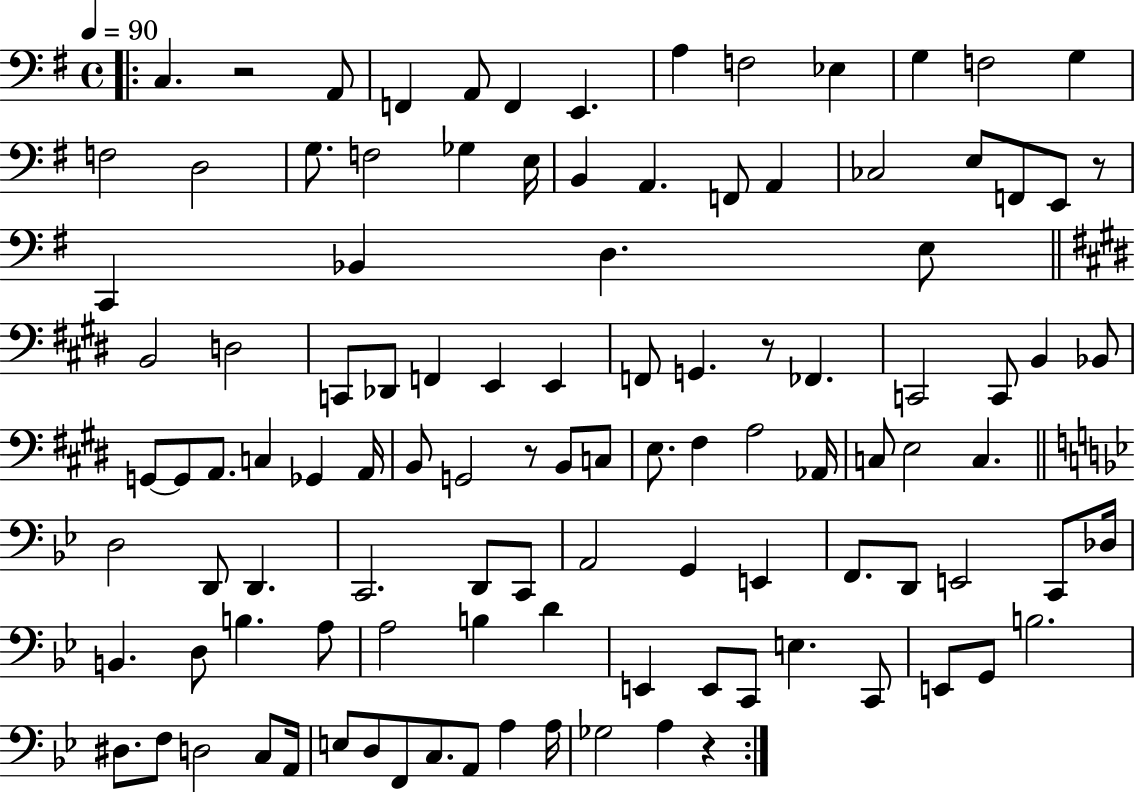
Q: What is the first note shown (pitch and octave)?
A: C3